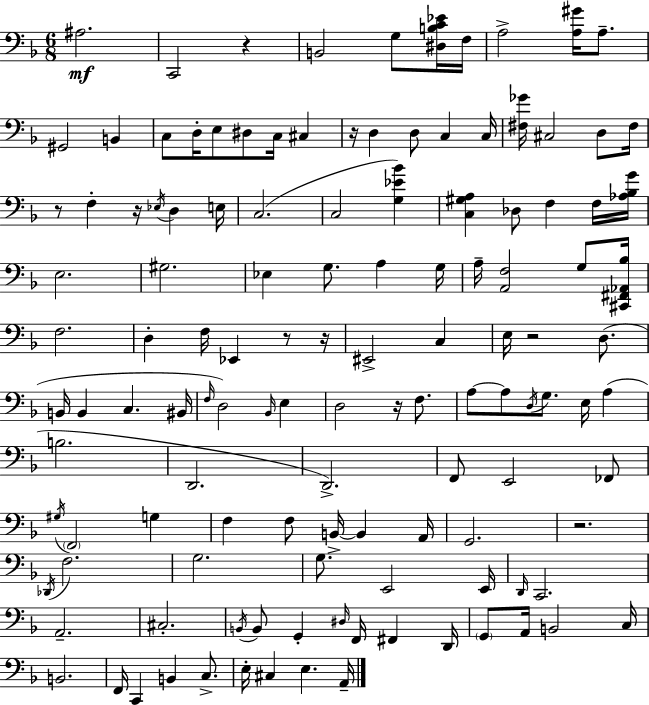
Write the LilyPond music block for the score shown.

{
  \clef bass
  \numericTimeSignature
  \time 6/8
  \key f \major
  ais2.\mf | c,2 r4 | b,2 g8 <dis b c' ees'>16 f16 | a2-> <a gis'>16 a8.-- | \break gis,2 b,4 | c8 d16-. e8 dis8 c16 cis4 | r16 d4 d8 c4 c16 | <fis ges'>16 cis2 d8 fis16 | \break r8 f4-. r16 \acciaccatura { ees16 } d4 e16 | c2.( | c2 <g ees' bes'>4) | <c gis a>4 des8 f4 f16 <aes bes g'>16 | \break e2. | gis2. | ees4 g8. a4 g16 | a16-- <a, f>2 g8 <cis, fis, aes, bes>16 | \break f2. | d4-. f16 ees,4 r8 r16 | eis,2-> c4 | e16 r2 d8.( | \break b,16 b,4 c4. bis,16 | \grace { f16 }) d2 \grace { bes,16 } e4 | d2 r16 f8. | a8~ a8 \acciaccatura { d16 } g8. e16 a4( | \break b2. | d,2. | d,2.->) | f,8 e,2 fes,8 | \break \acciaccatura { gis16 } \parenthesize f,2 g4 | f4 f8 b,16->~ b,4 a,16 | g,2. | r2. | \break \acciaccatura { des,16 } f2. | g2. | g8. e,2 e,16 | \grace { d,16 } c,2. | \break a,2.-- | cis2.-. | \acciaccatura { b,16 } b,8 g,4-. \grace { dis16 } f,16 fis,4 d,16 | \parenthesize g,8 a,16 b,2 c16 | \break b,2. | f,16 c,4 b,4 c8.-> | e16-. cis4 e4. a,16-- | \bar "|."
}